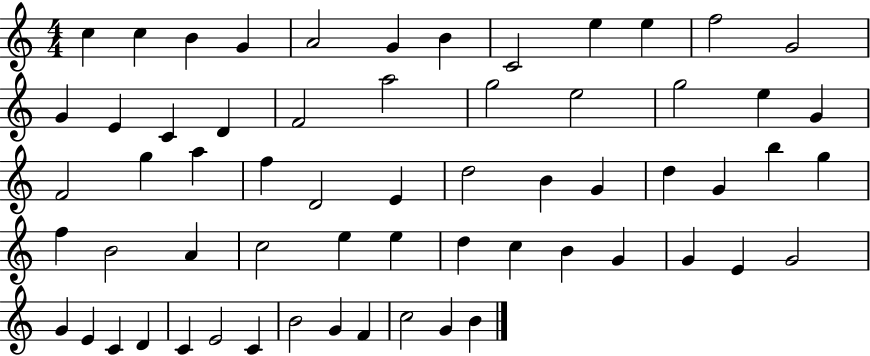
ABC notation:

X:1
T:
M:4/4
L:1/8
K:C
c2 c2 B2 G2 | A4 G2 B2 | C4 e2 e2 | f4 G4 |
G2 E2 C2 D2 | F4 a4 | g4 e4 | g4 e2 G2 |
F4 g2 a2 | f2 D4 E2 | d4 B2 G2 | d2 G2 b2 g2 |
f2 B4 A2 | c4 e2 e2 | d2 c2 B2 G2 | G2 E2 G4 |
G2 E2 C2 D2 | C2 E4 C2 | B4 G2 F2 | c4 G2 B2 |]